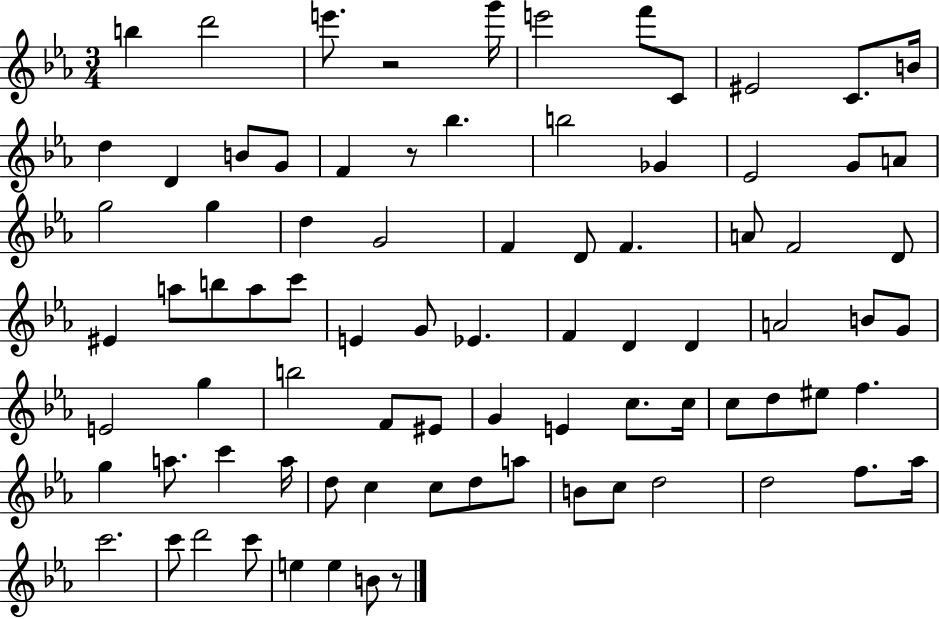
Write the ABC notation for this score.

X:1
T:
M:3/4
L:1/8
K:Eb
=b2 d'4 | =e'3/2 z4 g'/2 | =e'4 f' C | ^E4 C3/2 =B/2 |
d2 D2 =B G | F2 z b3 | =b4 _G2 | E4 G =A |
g4 g2 | d2 G4 | F2 D F3 | =A F4 D |
^E2 =a =b =a c' | =E2 G _E3 | F2 D2 D2 | =A4 =B G |
=E4 g2 | =b4 F ^E | G2 =E2 c3/2 c/2 | c d ^e f3 |
g2 =a3/2 c'2 =a/2 | d c2 c d =a | =B c d4 | d4 f3/2 a/2 |
c'6 | c' d'4 c' | =e2 =e2 =B z |]